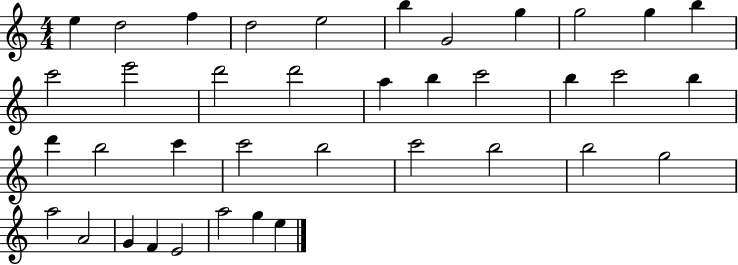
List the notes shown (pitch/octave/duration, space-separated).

E5/q D5/h F5/q D5/h E5/h B5/q G4/h G5/q G5/h G5/q B5/q C6/h E6/h D6/h D6/h A5/q B5/q C6/h B5/q C6/h B5/q D6/q B5/h C6/q C6/h B5/h C6/h B5/h B5/h G5/h A5/h A4/h G4/q F4/q E4/h A5/h G5/q E5/q